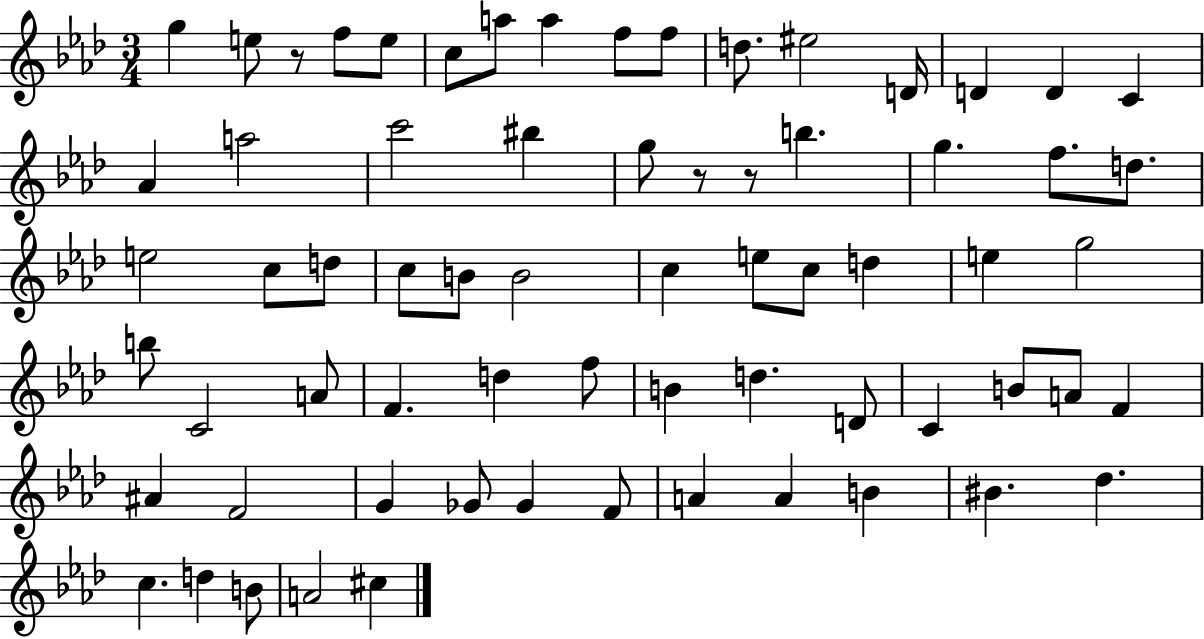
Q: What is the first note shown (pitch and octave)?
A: G5